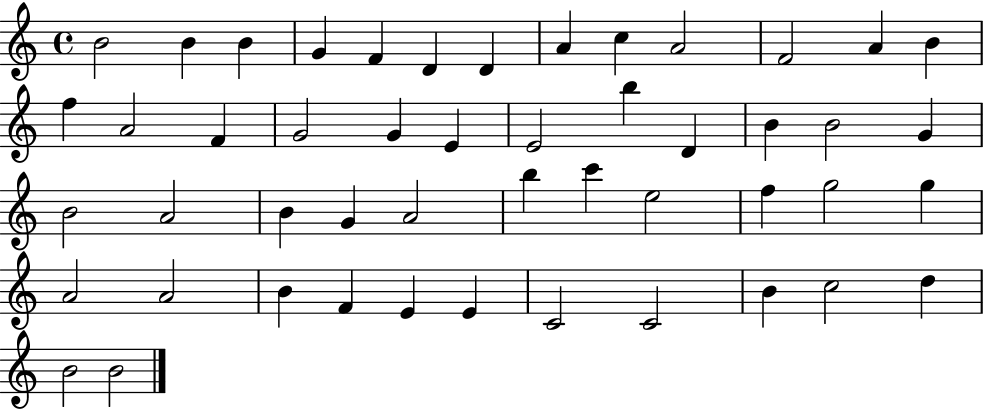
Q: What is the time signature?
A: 4/4